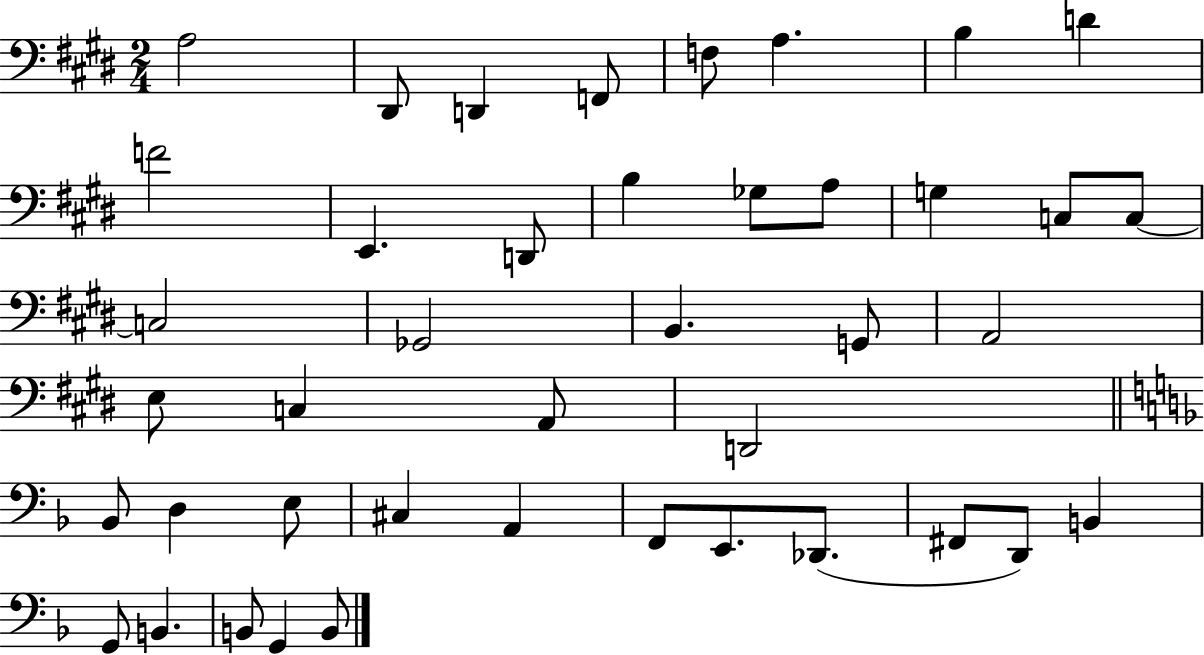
A3/h D#2/e D2/q F2/e F3/e A3/q. B3/q D4/q F4/h E2/q. D2/e B3/q Gb3/e A3/e G3/q C3/e C3/e C3/h Gb2/h B2/q. G2/e A2/h E3/e C3/q A2/e D2/h Bb2/e D3/q E3/e C#3/q A2/q F2/e E2/e. Db2/e. F#2/e D2/e B2/q G2/e B2/q. B2/e G2/q B2/e